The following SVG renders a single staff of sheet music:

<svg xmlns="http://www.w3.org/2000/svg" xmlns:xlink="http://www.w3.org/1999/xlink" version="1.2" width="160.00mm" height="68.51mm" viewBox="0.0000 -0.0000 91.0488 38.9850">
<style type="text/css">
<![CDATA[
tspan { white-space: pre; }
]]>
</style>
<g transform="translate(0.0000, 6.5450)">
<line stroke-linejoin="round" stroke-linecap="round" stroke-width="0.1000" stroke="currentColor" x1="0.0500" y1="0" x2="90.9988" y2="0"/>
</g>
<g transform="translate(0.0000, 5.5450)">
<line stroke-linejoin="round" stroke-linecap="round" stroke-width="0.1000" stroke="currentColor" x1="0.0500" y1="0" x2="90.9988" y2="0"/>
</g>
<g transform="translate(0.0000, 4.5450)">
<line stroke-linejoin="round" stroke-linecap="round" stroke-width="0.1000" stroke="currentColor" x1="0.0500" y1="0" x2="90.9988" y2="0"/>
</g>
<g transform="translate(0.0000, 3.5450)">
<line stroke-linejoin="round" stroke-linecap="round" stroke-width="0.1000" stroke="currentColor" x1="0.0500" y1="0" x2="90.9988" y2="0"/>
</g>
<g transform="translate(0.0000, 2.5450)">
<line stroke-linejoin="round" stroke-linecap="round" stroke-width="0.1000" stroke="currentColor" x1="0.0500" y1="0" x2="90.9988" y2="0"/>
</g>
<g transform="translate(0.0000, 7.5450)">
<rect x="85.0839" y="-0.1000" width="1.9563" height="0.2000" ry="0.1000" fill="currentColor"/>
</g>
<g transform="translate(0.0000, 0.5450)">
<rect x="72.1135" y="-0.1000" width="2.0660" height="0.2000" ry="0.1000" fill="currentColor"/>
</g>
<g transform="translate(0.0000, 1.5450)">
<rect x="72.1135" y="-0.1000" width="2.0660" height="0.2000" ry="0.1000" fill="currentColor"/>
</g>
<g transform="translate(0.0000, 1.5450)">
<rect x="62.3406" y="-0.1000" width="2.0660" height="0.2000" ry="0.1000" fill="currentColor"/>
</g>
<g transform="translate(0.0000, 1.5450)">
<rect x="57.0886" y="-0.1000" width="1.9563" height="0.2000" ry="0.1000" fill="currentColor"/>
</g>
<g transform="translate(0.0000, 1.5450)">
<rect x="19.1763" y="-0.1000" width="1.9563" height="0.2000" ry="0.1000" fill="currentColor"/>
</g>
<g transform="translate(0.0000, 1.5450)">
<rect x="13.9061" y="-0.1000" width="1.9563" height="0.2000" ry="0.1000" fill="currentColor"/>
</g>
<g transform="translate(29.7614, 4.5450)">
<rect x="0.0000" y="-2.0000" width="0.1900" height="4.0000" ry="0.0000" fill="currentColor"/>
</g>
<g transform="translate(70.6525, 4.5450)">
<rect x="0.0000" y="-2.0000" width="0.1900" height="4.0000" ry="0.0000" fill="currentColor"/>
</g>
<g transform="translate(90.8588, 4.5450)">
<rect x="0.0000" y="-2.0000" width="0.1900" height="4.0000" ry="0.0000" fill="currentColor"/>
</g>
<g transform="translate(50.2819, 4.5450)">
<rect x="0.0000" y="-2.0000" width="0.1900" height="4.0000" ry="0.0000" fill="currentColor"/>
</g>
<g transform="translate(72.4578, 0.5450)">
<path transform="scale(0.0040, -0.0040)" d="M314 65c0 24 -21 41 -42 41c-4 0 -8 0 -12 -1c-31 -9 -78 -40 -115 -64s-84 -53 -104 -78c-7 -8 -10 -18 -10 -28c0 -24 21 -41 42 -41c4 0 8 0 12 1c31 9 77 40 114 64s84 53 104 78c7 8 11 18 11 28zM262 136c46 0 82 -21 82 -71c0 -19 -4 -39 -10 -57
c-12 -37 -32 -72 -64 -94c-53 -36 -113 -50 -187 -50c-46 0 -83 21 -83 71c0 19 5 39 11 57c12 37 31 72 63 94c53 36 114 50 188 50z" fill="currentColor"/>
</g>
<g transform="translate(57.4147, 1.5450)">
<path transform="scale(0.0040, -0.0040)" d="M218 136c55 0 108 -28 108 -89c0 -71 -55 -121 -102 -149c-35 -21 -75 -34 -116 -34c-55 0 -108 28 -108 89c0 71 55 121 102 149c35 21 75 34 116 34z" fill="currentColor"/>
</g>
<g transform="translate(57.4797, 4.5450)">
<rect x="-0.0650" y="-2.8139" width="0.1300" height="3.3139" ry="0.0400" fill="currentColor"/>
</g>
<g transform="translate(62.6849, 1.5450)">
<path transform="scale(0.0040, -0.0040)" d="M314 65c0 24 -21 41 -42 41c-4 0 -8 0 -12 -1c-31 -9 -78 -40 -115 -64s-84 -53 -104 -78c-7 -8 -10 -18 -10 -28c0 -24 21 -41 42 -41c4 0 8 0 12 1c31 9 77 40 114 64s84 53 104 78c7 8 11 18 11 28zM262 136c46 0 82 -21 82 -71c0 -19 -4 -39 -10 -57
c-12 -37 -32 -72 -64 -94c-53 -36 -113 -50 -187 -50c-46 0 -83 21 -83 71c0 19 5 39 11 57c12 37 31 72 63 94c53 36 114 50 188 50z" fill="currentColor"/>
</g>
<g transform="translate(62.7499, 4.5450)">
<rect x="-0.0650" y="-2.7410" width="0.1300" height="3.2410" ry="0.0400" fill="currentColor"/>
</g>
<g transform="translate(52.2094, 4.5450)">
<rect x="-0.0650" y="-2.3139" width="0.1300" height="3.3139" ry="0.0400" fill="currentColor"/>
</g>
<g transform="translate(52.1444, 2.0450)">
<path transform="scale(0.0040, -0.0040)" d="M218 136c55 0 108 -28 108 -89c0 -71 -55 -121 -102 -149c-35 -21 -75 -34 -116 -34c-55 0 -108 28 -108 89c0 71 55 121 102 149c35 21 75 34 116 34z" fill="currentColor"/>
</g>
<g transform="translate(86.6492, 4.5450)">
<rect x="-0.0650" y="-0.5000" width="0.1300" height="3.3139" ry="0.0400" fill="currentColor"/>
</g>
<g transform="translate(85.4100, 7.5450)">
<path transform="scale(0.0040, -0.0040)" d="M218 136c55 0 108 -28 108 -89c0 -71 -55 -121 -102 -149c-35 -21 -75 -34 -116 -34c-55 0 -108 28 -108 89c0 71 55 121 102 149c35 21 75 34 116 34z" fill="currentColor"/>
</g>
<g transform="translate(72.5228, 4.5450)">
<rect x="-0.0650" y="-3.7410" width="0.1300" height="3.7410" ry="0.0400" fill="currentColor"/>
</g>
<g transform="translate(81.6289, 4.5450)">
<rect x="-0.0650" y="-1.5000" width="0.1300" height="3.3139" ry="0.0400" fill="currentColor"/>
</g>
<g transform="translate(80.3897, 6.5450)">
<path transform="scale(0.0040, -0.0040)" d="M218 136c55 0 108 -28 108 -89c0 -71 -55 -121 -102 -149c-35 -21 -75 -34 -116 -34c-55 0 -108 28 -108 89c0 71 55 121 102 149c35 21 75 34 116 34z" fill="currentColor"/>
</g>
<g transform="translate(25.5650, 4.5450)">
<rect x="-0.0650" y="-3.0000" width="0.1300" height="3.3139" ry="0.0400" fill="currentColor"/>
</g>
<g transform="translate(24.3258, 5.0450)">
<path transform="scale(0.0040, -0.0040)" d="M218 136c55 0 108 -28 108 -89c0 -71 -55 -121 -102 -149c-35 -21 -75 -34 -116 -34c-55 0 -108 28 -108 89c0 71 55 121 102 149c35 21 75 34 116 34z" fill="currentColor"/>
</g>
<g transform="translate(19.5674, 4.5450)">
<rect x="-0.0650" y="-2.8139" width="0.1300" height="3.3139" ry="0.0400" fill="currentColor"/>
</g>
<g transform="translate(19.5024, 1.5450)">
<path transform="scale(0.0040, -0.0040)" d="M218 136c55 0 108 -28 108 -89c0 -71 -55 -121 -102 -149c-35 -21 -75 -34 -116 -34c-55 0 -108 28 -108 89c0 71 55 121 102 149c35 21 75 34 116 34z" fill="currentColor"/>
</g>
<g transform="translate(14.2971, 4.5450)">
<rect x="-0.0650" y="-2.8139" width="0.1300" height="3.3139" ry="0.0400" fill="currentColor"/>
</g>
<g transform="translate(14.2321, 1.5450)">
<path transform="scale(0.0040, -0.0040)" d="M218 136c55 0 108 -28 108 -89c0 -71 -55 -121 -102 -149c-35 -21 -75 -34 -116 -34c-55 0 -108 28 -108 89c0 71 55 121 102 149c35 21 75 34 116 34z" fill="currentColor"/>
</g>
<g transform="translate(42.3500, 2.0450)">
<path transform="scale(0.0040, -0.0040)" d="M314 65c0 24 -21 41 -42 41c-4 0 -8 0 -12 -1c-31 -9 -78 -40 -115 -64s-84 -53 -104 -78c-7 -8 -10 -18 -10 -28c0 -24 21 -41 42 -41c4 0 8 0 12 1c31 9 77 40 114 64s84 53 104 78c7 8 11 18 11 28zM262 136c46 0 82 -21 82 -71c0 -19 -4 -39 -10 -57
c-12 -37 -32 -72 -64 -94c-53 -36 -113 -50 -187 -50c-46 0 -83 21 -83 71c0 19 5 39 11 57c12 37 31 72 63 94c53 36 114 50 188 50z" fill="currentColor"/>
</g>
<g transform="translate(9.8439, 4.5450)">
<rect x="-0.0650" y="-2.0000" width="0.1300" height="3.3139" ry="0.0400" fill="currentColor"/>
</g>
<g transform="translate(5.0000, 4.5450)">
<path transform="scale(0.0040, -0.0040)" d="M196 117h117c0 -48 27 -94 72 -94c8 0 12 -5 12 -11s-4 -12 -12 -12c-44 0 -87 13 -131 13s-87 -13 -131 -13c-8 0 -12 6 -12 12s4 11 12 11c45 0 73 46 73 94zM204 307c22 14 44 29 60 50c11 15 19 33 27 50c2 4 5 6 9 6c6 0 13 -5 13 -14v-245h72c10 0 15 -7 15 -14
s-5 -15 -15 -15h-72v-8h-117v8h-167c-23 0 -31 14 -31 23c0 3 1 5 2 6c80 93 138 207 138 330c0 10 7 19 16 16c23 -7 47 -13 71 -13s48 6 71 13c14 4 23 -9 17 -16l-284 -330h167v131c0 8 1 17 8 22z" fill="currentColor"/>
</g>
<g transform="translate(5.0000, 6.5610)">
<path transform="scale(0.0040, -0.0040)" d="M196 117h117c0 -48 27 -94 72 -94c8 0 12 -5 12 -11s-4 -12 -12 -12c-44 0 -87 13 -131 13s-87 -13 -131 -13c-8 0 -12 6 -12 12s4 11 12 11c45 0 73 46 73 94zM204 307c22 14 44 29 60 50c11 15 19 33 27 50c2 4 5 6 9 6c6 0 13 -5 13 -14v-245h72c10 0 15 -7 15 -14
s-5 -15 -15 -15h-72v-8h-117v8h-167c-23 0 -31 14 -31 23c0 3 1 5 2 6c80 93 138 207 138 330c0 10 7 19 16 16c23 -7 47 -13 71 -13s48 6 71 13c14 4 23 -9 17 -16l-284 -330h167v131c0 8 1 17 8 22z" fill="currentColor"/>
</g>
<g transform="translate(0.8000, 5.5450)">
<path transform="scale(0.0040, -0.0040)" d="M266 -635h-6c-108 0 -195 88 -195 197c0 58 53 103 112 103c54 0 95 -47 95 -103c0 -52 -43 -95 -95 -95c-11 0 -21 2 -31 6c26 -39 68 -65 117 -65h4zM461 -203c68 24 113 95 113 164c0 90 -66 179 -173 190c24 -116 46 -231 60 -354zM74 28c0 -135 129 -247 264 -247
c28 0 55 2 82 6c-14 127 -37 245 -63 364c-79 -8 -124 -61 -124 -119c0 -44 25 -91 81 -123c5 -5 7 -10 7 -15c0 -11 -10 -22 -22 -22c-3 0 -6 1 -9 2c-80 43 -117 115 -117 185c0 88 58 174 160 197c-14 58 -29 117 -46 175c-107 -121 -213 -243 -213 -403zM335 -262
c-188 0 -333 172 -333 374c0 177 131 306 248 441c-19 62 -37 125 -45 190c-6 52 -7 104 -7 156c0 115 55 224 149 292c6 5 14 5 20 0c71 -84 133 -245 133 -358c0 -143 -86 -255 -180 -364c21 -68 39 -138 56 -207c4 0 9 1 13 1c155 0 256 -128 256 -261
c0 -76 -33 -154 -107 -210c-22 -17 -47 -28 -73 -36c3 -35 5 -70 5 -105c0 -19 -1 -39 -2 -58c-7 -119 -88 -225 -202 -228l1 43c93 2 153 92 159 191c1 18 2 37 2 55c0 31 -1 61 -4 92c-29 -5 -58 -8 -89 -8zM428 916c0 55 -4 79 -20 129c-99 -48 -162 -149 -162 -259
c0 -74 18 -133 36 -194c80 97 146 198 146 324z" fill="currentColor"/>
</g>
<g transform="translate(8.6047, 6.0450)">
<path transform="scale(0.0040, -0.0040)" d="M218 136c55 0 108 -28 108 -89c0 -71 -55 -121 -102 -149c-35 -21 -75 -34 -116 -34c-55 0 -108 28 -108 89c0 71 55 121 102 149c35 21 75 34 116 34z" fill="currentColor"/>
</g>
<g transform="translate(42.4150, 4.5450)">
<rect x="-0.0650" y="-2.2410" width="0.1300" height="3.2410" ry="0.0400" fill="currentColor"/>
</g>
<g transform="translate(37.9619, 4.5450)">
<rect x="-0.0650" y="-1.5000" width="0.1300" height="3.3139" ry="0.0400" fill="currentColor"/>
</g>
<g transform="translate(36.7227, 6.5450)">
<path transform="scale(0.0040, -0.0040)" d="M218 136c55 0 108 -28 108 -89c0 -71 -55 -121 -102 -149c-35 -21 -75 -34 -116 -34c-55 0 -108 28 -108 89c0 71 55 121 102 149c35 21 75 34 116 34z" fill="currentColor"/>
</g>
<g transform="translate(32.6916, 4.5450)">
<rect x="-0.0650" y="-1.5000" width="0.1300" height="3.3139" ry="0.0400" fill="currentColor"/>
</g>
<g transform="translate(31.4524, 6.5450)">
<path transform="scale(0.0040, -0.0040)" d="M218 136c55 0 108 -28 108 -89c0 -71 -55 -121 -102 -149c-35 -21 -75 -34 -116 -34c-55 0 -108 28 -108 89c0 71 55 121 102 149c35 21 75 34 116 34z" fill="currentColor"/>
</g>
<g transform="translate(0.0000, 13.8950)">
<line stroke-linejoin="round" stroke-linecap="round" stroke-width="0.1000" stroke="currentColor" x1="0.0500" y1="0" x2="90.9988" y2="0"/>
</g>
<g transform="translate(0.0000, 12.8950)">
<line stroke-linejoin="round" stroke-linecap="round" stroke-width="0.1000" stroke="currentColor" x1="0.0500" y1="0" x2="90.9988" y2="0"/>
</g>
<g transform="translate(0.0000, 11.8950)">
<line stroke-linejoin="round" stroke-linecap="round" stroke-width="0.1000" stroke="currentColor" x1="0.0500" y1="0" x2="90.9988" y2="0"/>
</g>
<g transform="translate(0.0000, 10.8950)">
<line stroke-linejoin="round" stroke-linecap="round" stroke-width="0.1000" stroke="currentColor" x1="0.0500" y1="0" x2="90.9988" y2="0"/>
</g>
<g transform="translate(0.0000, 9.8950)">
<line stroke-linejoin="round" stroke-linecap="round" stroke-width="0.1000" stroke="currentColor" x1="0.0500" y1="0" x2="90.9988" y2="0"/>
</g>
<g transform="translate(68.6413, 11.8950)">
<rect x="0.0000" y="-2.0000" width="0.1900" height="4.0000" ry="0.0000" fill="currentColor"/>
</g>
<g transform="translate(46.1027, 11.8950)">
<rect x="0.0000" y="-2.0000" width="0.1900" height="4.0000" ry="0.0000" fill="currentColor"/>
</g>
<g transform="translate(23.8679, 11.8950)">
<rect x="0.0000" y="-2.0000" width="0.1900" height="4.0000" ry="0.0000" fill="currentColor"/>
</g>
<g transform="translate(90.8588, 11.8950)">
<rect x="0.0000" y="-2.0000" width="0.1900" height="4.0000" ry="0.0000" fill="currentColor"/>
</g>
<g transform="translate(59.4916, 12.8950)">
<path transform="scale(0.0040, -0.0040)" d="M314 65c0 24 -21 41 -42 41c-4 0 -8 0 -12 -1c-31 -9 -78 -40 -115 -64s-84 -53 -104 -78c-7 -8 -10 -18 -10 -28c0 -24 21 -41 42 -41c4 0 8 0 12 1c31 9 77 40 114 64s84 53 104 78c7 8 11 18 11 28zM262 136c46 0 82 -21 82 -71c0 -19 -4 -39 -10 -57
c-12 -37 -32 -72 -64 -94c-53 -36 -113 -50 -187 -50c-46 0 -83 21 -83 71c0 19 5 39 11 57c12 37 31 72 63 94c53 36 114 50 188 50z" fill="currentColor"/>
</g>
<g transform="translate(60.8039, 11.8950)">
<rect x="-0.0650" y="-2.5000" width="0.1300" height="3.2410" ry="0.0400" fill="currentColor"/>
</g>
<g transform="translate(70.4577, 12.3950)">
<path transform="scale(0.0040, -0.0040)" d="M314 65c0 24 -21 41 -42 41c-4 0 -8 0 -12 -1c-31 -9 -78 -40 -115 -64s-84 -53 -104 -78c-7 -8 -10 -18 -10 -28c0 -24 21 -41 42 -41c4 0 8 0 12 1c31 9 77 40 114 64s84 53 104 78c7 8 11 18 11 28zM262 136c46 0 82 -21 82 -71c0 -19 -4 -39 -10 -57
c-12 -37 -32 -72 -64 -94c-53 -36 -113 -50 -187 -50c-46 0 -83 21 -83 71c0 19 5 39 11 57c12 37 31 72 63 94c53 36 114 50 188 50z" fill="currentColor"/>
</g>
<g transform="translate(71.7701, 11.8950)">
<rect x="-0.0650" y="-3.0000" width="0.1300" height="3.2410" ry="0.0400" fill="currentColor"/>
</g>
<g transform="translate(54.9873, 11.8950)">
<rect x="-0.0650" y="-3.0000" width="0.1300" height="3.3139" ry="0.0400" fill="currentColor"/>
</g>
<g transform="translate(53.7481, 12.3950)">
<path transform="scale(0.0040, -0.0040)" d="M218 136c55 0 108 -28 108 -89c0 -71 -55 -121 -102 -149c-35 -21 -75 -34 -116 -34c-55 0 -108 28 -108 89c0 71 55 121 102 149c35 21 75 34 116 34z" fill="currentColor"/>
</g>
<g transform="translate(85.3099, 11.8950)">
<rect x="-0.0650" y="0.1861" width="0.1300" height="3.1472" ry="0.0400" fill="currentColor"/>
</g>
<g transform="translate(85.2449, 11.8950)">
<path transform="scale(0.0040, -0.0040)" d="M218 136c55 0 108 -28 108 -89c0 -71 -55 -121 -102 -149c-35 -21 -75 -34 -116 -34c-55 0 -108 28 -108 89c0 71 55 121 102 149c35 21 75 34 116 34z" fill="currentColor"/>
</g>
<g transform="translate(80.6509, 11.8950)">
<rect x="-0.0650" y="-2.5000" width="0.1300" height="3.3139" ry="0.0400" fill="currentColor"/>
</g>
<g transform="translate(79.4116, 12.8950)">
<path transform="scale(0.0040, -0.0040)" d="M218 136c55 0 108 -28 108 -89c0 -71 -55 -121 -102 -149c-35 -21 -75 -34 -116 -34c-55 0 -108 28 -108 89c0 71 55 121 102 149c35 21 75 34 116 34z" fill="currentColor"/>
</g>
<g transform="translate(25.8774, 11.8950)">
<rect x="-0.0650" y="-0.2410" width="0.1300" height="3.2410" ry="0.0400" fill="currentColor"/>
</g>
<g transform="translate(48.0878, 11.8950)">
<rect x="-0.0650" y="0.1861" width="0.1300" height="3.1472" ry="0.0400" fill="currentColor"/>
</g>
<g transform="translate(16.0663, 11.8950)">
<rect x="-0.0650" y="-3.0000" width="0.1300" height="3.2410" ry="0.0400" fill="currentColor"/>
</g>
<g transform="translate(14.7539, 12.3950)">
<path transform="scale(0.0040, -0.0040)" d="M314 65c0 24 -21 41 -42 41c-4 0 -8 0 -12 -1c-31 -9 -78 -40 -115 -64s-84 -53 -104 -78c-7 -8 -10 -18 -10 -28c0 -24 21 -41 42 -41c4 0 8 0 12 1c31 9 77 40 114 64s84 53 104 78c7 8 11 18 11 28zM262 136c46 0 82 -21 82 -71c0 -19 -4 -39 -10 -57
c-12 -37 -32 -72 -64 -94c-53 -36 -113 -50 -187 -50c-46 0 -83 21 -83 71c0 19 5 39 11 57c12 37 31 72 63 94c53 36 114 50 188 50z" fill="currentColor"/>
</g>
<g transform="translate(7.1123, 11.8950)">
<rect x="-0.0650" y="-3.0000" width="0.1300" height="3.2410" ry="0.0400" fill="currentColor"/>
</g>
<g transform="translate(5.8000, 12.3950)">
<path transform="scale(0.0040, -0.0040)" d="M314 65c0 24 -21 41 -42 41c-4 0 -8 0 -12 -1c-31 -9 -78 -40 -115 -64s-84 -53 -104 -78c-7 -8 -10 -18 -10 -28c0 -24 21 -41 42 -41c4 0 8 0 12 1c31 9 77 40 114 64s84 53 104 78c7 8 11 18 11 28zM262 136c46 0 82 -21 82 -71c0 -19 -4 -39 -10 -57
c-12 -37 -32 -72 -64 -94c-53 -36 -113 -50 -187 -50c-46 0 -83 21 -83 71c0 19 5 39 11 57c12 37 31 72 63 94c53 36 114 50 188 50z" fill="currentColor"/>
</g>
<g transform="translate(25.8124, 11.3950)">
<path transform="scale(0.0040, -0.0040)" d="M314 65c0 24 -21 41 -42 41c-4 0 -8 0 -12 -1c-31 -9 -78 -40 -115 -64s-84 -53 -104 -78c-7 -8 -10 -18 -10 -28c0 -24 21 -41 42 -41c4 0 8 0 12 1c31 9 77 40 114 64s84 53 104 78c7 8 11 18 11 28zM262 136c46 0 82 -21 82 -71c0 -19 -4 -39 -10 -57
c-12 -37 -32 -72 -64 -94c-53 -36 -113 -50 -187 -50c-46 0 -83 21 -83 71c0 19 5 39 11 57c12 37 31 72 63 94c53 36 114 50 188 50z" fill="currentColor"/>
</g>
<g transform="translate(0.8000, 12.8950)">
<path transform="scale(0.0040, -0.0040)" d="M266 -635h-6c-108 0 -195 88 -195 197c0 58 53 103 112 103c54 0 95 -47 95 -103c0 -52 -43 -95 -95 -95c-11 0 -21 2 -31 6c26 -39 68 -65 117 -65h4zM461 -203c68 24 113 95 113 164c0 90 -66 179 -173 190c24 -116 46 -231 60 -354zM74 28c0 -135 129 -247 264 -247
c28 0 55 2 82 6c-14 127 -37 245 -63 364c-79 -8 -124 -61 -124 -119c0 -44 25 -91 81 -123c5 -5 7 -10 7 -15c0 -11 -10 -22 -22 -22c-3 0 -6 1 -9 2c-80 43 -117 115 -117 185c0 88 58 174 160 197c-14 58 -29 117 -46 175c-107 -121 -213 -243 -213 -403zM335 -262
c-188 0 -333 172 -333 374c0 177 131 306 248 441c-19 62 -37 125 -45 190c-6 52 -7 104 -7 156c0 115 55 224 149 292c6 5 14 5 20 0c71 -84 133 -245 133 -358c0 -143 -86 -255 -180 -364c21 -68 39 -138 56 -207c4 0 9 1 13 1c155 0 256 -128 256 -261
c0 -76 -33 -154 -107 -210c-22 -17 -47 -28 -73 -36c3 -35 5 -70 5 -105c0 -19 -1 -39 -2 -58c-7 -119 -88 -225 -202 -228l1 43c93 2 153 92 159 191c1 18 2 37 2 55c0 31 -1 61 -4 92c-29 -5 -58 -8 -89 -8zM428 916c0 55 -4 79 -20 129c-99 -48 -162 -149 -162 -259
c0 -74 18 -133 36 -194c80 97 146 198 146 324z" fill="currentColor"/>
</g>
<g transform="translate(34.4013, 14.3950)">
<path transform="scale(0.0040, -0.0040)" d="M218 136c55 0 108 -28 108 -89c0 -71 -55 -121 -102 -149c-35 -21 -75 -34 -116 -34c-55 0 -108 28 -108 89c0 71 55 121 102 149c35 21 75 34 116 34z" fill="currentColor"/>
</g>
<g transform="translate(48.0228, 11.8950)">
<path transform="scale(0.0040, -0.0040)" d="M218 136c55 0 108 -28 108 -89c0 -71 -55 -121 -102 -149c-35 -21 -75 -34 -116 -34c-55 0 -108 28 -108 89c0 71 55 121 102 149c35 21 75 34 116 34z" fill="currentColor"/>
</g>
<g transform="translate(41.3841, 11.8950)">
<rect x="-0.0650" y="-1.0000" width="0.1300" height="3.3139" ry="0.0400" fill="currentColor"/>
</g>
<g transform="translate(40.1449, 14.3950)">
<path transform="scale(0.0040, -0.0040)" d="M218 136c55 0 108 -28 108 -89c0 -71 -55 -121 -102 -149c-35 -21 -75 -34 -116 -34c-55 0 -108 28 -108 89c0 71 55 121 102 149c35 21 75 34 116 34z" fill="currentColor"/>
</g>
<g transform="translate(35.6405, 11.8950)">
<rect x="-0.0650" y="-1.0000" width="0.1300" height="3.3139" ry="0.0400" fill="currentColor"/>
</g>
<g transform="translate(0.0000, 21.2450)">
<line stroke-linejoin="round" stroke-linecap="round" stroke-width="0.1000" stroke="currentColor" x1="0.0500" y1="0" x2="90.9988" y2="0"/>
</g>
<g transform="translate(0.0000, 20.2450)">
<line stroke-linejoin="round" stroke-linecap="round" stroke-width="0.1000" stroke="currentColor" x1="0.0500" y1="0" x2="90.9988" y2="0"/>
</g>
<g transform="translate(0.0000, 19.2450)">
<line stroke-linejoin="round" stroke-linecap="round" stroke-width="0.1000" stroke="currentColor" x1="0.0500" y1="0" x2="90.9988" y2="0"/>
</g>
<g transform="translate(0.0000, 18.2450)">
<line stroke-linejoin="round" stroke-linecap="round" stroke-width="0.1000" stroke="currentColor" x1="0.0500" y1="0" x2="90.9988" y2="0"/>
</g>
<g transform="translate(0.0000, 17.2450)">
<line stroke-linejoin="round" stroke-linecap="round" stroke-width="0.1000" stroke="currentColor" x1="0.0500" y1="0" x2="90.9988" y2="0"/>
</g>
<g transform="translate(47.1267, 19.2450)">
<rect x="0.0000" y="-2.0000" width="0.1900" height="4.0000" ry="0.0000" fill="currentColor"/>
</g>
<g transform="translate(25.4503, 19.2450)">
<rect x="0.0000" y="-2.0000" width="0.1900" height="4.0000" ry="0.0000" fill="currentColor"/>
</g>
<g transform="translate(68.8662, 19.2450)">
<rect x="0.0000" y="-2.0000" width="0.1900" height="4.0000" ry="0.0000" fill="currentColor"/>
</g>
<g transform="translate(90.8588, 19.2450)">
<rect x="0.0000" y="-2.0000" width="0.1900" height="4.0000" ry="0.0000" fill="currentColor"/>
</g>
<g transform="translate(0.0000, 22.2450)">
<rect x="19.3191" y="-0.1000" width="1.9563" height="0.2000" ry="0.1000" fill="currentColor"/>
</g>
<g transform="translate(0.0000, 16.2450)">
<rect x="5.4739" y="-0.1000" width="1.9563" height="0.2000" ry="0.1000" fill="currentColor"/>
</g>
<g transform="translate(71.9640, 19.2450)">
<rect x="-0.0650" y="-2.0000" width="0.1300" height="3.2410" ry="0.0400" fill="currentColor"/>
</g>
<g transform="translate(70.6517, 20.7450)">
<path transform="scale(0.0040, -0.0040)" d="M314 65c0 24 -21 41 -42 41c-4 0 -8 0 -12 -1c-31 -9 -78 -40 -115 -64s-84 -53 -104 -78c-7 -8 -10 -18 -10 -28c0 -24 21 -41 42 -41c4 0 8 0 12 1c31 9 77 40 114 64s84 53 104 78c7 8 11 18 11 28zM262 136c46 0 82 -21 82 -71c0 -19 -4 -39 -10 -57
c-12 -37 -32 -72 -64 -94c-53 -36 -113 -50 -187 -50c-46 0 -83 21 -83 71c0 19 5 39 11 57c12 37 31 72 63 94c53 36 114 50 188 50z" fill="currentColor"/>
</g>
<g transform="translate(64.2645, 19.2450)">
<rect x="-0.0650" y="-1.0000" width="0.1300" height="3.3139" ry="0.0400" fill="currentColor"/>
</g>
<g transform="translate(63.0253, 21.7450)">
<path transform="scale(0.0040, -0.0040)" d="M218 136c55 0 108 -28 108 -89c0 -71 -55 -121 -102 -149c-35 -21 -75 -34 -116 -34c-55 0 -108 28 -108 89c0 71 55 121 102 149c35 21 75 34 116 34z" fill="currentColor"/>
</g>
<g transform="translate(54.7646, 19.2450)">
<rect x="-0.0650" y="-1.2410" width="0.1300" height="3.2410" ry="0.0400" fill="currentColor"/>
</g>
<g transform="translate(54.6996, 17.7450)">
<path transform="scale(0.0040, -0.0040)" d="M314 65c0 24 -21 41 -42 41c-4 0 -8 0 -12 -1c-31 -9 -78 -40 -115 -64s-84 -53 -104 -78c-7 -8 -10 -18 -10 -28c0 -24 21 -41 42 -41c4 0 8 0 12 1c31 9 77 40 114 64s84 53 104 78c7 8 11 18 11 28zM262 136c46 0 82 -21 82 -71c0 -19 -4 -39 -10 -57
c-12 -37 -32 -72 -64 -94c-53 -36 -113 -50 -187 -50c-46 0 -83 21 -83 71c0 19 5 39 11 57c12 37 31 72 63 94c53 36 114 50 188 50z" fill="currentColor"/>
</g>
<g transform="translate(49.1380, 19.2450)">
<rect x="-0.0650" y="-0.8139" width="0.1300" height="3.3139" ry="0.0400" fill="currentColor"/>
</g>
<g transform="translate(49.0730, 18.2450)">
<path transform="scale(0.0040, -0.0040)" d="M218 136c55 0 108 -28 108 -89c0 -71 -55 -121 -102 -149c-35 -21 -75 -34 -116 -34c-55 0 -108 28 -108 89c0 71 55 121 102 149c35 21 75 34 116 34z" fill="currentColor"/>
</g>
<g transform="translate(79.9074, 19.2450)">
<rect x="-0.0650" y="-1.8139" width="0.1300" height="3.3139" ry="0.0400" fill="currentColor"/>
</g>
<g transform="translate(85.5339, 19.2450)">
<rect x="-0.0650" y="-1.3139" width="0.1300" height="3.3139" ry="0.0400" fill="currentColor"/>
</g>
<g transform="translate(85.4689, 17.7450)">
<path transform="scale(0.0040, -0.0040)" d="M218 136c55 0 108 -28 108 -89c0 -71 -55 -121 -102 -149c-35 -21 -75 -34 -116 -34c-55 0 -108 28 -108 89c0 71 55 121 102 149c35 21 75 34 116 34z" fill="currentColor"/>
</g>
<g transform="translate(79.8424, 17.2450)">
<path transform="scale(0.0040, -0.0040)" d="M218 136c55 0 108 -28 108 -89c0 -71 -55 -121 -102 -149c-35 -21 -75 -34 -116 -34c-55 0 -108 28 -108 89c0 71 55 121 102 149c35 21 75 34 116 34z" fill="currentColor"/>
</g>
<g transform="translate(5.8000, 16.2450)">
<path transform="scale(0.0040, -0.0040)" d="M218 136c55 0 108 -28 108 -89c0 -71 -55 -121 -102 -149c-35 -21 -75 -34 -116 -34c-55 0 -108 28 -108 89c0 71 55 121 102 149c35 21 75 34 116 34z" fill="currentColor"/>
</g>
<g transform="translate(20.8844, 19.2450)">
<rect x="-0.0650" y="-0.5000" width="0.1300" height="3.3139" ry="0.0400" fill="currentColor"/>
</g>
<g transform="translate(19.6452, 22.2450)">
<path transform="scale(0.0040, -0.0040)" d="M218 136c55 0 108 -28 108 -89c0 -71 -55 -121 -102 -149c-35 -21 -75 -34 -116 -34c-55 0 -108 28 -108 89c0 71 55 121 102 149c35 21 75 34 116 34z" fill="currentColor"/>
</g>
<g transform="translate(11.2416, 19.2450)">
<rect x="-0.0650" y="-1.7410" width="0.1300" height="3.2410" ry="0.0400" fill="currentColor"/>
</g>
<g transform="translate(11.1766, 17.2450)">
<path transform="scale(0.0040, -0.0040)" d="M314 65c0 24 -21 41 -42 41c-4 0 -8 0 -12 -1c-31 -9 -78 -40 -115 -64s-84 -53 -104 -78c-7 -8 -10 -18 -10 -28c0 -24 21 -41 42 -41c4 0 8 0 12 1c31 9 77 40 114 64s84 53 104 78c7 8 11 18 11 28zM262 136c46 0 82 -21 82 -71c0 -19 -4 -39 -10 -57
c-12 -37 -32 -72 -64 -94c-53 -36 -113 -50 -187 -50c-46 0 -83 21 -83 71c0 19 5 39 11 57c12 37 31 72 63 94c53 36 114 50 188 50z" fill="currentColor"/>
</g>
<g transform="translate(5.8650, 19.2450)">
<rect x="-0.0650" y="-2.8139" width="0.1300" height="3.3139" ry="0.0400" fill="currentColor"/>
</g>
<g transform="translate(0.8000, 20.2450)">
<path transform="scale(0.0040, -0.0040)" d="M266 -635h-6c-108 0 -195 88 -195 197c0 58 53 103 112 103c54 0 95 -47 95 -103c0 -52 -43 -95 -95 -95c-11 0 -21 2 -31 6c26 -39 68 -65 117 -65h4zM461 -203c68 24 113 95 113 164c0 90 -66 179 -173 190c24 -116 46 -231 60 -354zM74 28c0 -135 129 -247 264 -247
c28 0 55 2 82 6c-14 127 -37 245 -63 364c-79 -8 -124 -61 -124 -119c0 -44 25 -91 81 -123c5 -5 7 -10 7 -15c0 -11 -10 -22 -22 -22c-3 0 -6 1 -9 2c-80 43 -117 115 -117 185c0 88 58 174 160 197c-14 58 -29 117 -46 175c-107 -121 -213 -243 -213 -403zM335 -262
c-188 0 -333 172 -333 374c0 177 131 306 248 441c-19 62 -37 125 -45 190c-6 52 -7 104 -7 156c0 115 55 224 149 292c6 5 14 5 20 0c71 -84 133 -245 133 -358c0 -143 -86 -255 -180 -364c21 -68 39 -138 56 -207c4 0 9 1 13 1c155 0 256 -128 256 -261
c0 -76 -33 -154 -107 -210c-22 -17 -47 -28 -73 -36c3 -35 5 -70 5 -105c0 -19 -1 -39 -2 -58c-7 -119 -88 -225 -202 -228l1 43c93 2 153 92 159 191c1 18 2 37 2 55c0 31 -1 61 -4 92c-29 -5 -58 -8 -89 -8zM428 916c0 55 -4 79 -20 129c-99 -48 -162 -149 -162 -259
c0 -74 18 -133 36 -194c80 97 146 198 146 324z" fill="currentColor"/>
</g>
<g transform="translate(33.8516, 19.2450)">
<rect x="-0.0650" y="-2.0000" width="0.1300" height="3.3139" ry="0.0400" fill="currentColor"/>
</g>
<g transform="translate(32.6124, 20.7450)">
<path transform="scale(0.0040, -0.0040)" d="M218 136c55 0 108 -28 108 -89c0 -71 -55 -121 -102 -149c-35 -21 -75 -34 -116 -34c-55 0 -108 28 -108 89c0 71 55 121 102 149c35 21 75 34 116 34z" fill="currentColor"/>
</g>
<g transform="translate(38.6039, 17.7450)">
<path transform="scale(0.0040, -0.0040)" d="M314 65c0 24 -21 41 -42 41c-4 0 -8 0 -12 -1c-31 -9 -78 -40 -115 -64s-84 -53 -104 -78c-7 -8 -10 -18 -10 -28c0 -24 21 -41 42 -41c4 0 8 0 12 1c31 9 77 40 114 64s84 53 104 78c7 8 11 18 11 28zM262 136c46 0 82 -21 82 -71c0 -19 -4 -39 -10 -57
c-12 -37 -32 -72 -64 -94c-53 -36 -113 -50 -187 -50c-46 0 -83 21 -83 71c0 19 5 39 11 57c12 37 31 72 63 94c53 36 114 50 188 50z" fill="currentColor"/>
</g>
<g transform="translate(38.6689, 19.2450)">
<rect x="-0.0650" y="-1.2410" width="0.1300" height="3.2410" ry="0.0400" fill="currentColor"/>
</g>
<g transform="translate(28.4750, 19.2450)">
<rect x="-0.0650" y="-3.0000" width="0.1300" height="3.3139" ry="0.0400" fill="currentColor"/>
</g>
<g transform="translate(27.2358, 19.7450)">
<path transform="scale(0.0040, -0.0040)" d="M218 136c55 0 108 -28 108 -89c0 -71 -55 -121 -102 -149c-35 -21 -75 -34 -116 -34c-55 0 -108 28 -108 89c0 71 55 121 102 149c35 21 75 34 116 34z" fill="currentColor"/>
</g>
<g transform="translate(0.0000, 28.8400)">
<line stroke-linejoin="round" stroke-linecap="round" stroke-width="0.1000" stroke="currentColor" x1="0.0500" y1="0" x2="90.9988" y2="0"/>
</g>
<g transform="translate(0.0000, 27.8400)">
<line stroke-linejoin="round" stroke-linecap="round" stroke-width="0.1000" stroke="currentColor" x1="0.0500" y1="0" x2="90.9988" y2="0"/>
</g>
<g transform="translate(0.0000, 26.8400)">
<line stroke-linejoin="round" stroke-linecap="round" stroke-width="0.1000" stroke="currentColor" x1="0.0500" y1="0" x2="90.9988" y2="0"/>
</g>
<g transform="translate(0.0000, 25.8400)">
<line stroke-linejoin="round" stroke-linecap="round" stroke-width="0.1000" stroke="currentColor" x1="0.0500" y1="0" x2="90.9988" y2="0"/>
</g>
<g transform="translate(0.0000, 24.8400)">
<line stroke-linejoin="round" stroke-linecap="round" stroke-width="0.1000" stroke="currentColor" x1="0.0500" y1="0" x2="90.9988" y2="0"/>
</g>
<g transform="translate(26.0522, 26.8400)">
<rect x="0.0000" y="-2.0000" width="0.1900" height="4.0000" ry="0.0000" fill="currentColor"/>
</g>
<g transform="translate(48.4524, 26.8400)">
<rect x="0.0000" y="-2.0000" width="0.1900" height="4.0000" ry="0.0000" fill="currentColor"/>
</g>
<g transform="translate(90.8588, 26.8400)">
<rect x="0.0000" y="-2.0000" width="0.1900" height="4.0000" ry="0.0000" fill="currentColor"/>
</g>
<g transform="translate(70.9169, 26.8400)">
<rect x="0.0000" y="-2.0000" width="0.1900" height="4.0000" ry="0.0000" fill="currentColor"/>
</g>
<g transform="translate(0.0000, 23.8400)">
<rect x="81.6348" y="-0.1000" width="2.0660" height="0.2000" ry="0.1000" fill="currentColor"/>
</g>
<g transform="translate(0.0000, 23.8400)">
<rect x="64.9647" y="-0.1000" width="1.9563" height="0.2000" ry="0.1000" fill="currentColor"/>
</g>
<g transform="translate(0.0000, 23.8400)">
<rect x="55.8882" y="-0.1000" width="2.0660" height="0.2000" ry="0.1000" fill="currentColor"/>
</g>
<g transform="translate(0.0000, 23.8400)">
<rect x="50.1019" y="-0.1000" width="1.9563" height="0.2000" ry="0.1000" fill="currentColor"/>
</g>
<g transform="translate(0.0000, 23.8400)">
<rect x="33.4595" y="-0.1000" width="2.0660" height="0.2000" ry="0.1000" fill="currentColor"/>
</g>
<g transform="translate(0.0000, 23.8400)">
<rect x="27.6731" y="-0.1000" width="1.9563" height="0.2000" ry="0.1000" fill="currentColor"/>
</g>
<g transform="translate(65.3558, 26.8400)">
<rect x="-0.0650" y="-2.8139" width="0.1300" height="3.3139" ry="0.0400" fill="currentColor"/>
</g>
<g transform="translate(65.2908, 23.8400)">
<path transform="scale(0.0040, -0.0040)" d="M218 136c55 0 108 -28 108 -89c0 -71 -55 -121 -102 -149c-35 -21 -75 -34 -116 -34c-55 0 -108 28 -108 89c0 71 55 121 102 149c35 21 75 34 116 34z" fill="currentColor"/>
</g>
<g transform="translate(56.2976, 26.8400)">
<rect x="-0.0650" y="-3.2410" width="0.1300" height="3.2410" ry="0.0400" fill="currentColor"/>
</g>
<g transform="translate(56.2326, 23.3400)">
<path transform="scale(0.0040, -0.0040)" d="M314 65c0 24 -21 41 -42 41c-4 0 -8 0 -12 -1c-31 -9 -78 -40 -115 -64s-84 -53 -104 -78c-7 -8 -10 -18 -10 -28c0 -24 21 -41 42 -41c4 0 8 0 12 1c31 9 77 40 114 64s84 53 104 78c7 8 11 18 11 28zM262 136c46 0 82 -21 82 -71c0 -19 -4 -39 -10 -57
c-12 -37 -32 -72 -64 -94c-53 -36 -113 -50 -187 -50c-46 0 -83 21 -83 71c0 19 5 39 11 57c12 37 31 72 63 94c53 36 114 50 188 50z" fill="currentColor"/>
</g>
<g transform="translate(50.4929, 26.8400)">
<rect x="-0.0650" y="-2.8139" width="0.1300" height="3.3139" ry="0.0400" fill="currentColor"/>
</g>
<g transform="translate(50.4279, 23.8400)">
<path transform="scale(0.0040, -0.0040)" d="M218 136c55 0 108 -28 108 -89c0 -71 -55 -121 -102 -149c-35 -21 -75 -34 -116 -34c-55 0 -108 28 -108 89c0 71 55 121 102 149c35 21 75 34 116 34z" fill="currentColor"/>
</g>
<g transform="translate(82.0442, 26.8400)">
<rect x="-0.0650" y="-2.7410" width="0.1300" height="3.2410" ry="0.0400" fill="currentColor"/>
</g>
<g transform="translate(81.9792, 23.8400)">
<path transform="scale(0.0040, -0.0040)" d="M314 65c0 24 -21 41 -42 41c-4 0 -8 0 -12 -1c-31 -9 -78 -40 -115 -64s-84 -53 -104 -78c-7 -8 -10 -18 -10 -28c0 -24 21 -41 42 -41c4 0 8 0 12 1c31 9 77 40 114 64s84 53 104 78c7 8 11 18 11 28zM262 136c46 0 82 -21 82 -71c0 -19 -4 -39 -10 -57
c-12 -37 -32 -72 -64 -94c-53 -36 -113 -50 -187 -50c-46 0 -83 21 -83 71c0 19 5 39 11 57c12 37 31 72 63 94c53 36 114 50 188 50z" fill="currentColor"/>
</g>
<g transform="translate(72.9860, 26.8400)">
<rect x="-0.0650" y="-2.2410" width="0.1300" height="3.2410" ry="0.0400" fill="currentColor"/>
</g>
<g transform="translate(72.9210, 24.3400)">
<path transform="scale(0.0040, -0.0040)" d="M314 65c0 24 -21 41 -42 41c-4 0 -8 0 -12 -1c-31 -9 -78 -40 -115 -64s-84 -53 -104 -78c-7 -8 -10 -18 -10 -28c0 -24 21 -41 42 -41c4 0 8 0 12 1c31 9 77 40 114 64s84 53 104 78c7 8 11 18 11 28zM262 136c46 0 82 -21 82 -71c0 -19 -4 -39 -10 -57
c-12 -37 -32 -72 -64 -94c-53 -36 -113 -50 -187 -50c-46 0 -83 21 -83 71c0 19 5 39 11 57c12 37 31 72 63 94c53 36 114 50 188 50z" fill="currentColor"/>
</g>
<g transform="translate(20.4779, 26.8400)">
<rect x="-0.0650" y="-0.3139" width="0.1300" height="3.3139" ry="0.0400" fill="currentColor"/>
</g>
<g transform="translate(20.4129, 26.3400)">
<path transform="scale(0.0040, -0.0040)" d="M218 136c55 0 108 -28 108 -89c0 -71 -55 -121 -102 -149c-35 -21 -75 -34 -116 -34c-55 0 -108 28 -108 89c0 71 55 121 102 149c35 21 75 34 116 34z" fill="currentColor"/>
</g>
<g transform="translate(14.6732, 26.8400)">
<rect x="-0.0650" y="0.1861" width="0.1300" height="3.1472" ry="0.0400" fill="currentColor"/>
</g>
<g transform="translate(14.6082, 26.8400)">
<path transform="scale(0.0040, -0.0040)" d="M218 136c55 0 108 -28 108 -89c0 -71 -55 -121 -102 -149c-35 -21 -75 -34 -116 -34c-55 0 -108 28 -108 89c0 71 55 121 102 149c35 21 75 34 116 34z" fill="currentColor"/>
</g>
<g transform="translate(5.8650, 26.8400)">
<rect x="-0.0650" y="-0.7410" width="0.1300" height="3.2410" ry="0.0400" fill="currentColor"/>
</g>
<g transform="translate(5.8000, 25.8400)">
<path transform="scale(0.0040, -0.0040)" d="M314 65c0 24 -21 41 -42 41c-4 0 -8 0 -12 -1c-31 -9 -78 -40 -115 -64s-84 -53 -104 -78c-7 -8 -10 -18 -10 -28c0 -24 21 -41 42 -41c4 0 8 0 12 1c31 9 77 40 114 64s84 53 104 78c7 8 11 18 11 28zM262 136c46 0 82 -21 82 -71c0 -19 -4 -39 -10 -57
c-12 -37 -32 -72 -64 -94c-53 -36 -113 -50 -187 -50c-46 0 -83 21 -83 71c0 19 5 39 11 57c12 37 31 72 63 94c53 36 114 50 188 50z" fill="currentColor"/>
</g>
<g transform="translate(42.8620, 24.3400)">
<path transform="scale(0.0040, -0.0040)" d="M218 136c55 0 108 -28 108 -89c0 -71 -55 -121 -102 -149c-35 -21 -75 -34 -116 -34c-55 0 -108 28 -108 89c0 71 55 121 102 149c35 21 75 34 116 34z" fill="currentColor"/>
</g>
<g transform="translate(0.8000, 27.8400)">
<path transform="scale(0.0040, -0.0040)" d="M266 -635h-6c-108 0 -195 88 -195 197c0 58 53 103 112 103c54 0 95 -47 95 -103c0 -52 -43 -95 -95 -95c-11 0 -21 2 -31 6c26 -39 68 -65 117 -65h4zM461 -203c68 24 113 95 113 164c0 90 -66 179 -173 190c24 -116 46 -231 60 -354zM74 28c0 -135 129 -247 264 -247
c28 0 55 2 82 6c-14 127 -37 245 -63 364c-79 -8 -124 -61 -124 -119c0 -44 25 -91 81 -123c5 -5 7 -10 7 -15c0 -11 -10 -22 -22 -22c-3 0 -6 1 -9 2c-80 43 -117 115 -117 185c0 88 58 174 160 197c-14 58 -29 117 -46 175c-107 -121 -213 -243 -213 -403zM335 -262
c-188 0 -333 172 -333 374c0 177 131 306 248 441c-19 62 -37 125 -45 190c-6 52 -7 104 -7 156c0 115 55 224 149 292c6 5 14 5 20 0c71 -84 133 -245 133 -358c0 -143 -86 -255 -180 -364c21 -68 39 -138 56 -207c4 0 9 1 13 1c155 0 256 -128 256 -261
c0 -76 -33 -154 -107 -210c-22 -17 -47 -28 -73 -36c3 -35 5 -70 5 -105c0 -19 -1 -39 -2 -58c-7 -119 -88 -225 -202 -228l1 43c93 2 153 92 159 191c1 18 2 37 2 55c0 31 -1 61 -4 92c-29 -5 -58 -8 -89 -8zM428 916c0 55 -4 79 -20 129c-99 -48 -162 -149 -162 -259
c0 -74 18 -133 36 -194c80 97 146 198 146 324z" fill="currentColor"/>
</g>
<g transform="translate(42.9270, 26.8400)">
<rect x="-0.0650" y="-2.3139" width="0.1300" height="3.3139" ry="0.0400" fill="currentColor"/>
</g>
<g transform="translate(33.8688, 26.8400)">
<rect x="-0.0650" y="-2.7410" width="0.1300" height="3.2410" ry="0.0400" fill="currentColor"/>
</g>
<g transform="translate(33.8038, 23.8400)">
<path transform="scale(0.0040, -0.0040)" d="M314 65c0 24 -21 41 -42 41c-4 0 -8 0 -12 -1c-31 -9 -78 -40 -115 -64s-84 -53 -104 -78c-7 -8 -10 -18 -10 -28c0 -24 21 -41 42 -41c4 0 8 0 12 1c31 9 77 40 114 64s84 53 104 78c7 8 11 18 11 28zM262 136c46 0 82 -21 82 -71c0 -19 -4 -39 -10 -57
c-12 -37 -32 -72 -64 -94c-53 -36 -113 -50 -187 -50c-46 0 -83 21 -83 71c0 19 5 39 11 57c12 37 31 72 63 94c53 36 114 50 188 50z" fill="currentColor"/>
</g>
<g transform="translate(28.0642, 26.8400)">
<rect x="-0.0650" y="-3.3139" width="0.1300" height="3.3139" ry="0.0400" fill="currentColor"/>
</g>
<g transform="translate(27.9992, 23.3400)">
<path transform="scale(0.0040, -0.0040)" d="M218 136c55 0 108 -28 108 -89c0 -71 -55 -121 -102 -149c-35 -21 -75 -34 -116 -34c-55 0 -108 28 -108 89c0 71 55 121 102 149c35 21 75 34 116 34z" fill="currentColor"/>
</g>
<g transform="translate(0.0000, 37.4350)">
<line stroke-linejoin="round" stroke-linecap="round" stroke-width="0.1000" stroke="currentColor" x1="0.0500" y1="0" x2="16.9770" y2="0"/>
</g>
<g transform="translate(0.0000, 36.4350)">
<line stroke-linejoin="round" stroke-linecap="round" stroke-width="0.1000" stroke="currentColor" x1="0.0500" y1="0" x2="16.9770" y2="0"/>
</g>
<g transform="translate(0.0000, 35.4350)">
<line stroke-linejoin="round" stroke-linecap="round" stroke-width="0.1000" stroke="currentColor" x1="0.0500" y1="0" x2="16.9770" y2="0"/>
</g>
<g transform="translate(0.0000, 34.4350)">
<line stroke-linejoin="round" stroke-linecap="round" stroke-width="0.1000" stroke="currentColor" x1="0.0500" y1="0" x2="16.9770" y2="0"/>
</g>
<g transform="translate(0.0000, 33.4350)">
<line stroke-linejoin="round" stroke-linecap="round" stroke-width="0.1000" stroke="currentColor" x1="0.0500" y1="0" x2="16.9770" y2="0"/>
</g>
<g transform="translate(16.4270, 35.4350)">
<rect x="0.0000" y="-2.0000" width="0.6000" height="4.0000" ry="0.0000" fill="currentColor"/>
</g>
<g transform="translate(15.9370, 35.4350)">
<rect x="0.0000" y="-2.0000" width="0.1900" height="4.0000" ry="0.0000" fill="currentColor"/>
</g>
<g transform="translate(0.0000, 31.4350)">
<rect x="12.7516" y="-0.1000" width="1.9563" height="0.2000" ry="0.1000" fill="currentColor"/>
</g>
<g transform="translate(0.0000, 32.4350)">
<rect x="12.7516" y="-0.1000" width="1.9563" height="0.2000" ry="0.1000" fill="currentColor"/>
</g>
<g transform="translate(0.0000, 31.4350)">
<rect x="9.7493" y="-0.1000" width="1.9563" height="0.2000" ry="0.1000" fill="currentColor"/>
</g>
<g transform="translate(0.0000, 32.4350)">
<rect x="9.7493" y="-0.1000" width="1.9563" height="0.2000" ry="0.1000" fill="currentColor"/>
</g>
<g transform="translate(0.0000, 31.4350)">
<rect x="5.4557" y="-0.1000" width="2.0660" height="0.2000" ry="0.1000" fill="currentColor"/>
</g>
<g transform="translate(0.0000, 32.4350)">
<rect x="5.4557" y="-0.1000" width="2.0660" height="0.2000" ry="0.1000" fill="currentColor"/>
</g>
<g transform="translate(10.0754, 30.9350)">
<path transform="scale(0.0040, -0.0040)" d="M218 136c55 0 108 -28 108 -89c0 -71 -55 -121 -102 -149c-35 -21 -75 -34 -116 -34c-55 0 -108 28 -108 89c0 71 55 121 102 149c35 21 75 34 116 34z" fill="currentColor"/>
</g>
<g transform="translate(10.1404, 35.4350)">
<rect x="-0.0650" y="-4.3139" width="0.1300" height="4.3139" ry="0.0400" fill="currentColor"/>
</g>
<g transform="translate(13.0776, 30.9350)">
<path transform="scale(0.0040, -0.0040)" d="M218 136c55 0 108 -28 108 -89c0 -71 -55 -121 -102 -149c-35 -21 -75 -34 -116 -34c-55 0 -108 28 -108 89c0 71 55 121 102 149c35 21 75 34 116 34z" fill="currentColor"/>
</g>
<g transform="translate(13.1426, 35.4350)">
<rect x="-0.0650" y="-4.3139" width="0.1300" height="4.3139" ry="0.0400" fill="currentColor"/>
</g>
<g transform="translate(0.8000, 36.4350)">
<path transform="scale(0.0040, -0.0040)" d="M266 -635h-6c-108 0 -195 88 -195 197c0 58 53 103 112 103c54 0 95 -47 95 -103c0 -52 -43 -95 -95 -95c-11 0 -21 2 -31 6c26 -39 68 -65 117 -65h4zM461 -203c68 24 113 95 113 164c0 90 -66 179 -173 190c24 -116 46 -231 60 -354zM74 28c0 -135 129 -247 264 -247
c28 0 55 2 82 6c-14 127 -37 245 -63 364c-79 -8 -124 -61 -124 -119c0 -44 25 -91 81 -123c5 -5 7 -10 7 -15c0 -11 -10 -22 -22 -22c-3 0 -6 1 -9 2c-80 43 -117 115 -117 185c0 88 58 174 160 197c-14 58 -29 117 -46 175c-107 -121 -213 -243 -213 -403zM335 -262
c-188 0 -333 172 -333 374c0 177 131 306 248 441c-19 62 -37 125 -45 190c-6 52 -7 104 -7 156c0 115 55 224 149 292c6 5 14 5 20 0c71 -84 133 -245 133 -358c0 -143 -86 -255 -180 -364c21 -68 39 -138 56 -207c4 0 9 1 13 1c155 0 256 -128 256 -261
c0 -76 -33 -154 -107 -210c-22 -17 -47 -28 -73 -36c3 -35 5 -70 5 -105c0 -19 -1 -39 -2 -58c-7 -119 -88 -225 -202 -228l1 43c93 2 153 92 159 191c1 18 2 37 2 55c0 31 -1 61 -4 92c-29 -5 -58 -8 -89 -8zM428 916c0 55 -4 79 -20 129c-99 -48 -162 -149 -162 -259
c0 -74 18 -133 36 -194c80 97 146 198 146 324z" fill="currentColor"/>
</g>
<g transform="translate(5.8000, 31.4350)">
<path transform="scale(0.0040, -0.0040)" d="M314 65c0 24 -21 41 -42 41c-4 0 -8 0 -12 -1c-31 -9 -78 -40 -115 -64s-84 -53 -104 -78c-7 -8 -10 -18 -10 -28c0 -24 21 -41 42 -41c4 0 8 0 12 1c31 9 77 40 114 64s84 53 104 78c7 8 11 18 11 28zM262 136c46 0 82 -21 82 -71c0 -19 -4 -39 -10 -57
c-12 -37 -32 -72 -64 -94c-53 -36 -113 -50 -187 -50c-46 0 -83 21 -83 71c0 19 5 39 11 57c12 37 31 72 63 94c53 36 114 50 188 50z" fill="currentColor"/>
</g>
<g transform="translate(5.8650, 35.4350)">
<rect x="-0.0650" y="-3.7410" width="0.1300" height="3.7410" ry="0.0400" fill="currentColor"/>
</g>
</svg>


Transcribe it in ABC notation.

X:1
T:
M:4/4
L:1/8
K:C
F2 a2 a2 A2 | E2 E2 g4 | g2 a2 a4 | c'4 E2 C2 |
A4 A4 | c4 D2 D2 | B2 A2 G4 | A4 G2 B2 |
a2 f4 C2 | A2 F2 e4 | d2 e4 D2 | F4 f2 e2 |
d4 B2 c2 | b2 a4 g2 | a2 b4 a2 | g4 a4 |
c'4 d'2 d'2 |]